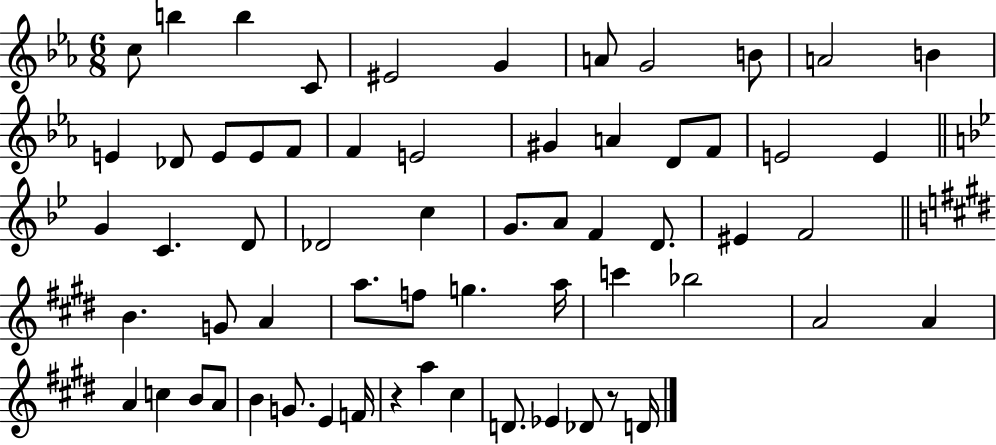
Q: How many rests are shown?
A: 2